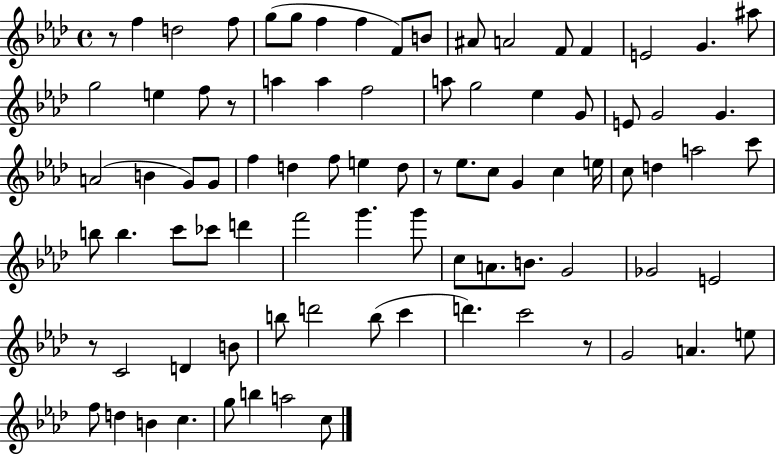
{
  \clef treble
  \time 4/4
  \defaultTimeSignature
  \key aes \major
  r8 f''4 d''2 f''8 | g''8( g''8 f''4 f''4 f'8) b'8 | ais'8 a'2 f'8 f'4 | e'2 g'4. ais''8 | \break g''2 e''4 f''8 r8 | a''4 a''4 f''2 | a''8 g''2 ees''4 g'8 | e'8 g'2 g'4. | \break a'2( b'4 g'8) g'8 | f''4 d''4 f''8 e''4 d''8 | r8 ees''8. c''8 g'4 c''4 e''16 | c''8 d''4 a''2 c'''8 | \break b''8 b''4. c'''8 ces'''8 d'''4 | f'''2 g'''4. g'''8 | c''8 a'8. b'8. g'2 | ges'2 e'2 | \break r8 c'2 d'4 b'8 | b''8 d'''2 b''8( c'''4 | d'''4.) c'''2 r8 | g'2 a'4. e''8 | \break f''8 d''4 b'4 c''4. | g''8 b''4 a''2 c''8 | \bar "|."
}